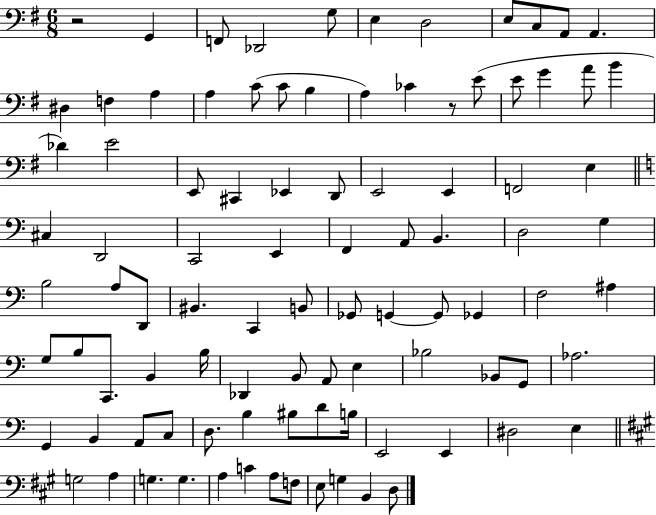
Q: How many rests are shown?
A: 2